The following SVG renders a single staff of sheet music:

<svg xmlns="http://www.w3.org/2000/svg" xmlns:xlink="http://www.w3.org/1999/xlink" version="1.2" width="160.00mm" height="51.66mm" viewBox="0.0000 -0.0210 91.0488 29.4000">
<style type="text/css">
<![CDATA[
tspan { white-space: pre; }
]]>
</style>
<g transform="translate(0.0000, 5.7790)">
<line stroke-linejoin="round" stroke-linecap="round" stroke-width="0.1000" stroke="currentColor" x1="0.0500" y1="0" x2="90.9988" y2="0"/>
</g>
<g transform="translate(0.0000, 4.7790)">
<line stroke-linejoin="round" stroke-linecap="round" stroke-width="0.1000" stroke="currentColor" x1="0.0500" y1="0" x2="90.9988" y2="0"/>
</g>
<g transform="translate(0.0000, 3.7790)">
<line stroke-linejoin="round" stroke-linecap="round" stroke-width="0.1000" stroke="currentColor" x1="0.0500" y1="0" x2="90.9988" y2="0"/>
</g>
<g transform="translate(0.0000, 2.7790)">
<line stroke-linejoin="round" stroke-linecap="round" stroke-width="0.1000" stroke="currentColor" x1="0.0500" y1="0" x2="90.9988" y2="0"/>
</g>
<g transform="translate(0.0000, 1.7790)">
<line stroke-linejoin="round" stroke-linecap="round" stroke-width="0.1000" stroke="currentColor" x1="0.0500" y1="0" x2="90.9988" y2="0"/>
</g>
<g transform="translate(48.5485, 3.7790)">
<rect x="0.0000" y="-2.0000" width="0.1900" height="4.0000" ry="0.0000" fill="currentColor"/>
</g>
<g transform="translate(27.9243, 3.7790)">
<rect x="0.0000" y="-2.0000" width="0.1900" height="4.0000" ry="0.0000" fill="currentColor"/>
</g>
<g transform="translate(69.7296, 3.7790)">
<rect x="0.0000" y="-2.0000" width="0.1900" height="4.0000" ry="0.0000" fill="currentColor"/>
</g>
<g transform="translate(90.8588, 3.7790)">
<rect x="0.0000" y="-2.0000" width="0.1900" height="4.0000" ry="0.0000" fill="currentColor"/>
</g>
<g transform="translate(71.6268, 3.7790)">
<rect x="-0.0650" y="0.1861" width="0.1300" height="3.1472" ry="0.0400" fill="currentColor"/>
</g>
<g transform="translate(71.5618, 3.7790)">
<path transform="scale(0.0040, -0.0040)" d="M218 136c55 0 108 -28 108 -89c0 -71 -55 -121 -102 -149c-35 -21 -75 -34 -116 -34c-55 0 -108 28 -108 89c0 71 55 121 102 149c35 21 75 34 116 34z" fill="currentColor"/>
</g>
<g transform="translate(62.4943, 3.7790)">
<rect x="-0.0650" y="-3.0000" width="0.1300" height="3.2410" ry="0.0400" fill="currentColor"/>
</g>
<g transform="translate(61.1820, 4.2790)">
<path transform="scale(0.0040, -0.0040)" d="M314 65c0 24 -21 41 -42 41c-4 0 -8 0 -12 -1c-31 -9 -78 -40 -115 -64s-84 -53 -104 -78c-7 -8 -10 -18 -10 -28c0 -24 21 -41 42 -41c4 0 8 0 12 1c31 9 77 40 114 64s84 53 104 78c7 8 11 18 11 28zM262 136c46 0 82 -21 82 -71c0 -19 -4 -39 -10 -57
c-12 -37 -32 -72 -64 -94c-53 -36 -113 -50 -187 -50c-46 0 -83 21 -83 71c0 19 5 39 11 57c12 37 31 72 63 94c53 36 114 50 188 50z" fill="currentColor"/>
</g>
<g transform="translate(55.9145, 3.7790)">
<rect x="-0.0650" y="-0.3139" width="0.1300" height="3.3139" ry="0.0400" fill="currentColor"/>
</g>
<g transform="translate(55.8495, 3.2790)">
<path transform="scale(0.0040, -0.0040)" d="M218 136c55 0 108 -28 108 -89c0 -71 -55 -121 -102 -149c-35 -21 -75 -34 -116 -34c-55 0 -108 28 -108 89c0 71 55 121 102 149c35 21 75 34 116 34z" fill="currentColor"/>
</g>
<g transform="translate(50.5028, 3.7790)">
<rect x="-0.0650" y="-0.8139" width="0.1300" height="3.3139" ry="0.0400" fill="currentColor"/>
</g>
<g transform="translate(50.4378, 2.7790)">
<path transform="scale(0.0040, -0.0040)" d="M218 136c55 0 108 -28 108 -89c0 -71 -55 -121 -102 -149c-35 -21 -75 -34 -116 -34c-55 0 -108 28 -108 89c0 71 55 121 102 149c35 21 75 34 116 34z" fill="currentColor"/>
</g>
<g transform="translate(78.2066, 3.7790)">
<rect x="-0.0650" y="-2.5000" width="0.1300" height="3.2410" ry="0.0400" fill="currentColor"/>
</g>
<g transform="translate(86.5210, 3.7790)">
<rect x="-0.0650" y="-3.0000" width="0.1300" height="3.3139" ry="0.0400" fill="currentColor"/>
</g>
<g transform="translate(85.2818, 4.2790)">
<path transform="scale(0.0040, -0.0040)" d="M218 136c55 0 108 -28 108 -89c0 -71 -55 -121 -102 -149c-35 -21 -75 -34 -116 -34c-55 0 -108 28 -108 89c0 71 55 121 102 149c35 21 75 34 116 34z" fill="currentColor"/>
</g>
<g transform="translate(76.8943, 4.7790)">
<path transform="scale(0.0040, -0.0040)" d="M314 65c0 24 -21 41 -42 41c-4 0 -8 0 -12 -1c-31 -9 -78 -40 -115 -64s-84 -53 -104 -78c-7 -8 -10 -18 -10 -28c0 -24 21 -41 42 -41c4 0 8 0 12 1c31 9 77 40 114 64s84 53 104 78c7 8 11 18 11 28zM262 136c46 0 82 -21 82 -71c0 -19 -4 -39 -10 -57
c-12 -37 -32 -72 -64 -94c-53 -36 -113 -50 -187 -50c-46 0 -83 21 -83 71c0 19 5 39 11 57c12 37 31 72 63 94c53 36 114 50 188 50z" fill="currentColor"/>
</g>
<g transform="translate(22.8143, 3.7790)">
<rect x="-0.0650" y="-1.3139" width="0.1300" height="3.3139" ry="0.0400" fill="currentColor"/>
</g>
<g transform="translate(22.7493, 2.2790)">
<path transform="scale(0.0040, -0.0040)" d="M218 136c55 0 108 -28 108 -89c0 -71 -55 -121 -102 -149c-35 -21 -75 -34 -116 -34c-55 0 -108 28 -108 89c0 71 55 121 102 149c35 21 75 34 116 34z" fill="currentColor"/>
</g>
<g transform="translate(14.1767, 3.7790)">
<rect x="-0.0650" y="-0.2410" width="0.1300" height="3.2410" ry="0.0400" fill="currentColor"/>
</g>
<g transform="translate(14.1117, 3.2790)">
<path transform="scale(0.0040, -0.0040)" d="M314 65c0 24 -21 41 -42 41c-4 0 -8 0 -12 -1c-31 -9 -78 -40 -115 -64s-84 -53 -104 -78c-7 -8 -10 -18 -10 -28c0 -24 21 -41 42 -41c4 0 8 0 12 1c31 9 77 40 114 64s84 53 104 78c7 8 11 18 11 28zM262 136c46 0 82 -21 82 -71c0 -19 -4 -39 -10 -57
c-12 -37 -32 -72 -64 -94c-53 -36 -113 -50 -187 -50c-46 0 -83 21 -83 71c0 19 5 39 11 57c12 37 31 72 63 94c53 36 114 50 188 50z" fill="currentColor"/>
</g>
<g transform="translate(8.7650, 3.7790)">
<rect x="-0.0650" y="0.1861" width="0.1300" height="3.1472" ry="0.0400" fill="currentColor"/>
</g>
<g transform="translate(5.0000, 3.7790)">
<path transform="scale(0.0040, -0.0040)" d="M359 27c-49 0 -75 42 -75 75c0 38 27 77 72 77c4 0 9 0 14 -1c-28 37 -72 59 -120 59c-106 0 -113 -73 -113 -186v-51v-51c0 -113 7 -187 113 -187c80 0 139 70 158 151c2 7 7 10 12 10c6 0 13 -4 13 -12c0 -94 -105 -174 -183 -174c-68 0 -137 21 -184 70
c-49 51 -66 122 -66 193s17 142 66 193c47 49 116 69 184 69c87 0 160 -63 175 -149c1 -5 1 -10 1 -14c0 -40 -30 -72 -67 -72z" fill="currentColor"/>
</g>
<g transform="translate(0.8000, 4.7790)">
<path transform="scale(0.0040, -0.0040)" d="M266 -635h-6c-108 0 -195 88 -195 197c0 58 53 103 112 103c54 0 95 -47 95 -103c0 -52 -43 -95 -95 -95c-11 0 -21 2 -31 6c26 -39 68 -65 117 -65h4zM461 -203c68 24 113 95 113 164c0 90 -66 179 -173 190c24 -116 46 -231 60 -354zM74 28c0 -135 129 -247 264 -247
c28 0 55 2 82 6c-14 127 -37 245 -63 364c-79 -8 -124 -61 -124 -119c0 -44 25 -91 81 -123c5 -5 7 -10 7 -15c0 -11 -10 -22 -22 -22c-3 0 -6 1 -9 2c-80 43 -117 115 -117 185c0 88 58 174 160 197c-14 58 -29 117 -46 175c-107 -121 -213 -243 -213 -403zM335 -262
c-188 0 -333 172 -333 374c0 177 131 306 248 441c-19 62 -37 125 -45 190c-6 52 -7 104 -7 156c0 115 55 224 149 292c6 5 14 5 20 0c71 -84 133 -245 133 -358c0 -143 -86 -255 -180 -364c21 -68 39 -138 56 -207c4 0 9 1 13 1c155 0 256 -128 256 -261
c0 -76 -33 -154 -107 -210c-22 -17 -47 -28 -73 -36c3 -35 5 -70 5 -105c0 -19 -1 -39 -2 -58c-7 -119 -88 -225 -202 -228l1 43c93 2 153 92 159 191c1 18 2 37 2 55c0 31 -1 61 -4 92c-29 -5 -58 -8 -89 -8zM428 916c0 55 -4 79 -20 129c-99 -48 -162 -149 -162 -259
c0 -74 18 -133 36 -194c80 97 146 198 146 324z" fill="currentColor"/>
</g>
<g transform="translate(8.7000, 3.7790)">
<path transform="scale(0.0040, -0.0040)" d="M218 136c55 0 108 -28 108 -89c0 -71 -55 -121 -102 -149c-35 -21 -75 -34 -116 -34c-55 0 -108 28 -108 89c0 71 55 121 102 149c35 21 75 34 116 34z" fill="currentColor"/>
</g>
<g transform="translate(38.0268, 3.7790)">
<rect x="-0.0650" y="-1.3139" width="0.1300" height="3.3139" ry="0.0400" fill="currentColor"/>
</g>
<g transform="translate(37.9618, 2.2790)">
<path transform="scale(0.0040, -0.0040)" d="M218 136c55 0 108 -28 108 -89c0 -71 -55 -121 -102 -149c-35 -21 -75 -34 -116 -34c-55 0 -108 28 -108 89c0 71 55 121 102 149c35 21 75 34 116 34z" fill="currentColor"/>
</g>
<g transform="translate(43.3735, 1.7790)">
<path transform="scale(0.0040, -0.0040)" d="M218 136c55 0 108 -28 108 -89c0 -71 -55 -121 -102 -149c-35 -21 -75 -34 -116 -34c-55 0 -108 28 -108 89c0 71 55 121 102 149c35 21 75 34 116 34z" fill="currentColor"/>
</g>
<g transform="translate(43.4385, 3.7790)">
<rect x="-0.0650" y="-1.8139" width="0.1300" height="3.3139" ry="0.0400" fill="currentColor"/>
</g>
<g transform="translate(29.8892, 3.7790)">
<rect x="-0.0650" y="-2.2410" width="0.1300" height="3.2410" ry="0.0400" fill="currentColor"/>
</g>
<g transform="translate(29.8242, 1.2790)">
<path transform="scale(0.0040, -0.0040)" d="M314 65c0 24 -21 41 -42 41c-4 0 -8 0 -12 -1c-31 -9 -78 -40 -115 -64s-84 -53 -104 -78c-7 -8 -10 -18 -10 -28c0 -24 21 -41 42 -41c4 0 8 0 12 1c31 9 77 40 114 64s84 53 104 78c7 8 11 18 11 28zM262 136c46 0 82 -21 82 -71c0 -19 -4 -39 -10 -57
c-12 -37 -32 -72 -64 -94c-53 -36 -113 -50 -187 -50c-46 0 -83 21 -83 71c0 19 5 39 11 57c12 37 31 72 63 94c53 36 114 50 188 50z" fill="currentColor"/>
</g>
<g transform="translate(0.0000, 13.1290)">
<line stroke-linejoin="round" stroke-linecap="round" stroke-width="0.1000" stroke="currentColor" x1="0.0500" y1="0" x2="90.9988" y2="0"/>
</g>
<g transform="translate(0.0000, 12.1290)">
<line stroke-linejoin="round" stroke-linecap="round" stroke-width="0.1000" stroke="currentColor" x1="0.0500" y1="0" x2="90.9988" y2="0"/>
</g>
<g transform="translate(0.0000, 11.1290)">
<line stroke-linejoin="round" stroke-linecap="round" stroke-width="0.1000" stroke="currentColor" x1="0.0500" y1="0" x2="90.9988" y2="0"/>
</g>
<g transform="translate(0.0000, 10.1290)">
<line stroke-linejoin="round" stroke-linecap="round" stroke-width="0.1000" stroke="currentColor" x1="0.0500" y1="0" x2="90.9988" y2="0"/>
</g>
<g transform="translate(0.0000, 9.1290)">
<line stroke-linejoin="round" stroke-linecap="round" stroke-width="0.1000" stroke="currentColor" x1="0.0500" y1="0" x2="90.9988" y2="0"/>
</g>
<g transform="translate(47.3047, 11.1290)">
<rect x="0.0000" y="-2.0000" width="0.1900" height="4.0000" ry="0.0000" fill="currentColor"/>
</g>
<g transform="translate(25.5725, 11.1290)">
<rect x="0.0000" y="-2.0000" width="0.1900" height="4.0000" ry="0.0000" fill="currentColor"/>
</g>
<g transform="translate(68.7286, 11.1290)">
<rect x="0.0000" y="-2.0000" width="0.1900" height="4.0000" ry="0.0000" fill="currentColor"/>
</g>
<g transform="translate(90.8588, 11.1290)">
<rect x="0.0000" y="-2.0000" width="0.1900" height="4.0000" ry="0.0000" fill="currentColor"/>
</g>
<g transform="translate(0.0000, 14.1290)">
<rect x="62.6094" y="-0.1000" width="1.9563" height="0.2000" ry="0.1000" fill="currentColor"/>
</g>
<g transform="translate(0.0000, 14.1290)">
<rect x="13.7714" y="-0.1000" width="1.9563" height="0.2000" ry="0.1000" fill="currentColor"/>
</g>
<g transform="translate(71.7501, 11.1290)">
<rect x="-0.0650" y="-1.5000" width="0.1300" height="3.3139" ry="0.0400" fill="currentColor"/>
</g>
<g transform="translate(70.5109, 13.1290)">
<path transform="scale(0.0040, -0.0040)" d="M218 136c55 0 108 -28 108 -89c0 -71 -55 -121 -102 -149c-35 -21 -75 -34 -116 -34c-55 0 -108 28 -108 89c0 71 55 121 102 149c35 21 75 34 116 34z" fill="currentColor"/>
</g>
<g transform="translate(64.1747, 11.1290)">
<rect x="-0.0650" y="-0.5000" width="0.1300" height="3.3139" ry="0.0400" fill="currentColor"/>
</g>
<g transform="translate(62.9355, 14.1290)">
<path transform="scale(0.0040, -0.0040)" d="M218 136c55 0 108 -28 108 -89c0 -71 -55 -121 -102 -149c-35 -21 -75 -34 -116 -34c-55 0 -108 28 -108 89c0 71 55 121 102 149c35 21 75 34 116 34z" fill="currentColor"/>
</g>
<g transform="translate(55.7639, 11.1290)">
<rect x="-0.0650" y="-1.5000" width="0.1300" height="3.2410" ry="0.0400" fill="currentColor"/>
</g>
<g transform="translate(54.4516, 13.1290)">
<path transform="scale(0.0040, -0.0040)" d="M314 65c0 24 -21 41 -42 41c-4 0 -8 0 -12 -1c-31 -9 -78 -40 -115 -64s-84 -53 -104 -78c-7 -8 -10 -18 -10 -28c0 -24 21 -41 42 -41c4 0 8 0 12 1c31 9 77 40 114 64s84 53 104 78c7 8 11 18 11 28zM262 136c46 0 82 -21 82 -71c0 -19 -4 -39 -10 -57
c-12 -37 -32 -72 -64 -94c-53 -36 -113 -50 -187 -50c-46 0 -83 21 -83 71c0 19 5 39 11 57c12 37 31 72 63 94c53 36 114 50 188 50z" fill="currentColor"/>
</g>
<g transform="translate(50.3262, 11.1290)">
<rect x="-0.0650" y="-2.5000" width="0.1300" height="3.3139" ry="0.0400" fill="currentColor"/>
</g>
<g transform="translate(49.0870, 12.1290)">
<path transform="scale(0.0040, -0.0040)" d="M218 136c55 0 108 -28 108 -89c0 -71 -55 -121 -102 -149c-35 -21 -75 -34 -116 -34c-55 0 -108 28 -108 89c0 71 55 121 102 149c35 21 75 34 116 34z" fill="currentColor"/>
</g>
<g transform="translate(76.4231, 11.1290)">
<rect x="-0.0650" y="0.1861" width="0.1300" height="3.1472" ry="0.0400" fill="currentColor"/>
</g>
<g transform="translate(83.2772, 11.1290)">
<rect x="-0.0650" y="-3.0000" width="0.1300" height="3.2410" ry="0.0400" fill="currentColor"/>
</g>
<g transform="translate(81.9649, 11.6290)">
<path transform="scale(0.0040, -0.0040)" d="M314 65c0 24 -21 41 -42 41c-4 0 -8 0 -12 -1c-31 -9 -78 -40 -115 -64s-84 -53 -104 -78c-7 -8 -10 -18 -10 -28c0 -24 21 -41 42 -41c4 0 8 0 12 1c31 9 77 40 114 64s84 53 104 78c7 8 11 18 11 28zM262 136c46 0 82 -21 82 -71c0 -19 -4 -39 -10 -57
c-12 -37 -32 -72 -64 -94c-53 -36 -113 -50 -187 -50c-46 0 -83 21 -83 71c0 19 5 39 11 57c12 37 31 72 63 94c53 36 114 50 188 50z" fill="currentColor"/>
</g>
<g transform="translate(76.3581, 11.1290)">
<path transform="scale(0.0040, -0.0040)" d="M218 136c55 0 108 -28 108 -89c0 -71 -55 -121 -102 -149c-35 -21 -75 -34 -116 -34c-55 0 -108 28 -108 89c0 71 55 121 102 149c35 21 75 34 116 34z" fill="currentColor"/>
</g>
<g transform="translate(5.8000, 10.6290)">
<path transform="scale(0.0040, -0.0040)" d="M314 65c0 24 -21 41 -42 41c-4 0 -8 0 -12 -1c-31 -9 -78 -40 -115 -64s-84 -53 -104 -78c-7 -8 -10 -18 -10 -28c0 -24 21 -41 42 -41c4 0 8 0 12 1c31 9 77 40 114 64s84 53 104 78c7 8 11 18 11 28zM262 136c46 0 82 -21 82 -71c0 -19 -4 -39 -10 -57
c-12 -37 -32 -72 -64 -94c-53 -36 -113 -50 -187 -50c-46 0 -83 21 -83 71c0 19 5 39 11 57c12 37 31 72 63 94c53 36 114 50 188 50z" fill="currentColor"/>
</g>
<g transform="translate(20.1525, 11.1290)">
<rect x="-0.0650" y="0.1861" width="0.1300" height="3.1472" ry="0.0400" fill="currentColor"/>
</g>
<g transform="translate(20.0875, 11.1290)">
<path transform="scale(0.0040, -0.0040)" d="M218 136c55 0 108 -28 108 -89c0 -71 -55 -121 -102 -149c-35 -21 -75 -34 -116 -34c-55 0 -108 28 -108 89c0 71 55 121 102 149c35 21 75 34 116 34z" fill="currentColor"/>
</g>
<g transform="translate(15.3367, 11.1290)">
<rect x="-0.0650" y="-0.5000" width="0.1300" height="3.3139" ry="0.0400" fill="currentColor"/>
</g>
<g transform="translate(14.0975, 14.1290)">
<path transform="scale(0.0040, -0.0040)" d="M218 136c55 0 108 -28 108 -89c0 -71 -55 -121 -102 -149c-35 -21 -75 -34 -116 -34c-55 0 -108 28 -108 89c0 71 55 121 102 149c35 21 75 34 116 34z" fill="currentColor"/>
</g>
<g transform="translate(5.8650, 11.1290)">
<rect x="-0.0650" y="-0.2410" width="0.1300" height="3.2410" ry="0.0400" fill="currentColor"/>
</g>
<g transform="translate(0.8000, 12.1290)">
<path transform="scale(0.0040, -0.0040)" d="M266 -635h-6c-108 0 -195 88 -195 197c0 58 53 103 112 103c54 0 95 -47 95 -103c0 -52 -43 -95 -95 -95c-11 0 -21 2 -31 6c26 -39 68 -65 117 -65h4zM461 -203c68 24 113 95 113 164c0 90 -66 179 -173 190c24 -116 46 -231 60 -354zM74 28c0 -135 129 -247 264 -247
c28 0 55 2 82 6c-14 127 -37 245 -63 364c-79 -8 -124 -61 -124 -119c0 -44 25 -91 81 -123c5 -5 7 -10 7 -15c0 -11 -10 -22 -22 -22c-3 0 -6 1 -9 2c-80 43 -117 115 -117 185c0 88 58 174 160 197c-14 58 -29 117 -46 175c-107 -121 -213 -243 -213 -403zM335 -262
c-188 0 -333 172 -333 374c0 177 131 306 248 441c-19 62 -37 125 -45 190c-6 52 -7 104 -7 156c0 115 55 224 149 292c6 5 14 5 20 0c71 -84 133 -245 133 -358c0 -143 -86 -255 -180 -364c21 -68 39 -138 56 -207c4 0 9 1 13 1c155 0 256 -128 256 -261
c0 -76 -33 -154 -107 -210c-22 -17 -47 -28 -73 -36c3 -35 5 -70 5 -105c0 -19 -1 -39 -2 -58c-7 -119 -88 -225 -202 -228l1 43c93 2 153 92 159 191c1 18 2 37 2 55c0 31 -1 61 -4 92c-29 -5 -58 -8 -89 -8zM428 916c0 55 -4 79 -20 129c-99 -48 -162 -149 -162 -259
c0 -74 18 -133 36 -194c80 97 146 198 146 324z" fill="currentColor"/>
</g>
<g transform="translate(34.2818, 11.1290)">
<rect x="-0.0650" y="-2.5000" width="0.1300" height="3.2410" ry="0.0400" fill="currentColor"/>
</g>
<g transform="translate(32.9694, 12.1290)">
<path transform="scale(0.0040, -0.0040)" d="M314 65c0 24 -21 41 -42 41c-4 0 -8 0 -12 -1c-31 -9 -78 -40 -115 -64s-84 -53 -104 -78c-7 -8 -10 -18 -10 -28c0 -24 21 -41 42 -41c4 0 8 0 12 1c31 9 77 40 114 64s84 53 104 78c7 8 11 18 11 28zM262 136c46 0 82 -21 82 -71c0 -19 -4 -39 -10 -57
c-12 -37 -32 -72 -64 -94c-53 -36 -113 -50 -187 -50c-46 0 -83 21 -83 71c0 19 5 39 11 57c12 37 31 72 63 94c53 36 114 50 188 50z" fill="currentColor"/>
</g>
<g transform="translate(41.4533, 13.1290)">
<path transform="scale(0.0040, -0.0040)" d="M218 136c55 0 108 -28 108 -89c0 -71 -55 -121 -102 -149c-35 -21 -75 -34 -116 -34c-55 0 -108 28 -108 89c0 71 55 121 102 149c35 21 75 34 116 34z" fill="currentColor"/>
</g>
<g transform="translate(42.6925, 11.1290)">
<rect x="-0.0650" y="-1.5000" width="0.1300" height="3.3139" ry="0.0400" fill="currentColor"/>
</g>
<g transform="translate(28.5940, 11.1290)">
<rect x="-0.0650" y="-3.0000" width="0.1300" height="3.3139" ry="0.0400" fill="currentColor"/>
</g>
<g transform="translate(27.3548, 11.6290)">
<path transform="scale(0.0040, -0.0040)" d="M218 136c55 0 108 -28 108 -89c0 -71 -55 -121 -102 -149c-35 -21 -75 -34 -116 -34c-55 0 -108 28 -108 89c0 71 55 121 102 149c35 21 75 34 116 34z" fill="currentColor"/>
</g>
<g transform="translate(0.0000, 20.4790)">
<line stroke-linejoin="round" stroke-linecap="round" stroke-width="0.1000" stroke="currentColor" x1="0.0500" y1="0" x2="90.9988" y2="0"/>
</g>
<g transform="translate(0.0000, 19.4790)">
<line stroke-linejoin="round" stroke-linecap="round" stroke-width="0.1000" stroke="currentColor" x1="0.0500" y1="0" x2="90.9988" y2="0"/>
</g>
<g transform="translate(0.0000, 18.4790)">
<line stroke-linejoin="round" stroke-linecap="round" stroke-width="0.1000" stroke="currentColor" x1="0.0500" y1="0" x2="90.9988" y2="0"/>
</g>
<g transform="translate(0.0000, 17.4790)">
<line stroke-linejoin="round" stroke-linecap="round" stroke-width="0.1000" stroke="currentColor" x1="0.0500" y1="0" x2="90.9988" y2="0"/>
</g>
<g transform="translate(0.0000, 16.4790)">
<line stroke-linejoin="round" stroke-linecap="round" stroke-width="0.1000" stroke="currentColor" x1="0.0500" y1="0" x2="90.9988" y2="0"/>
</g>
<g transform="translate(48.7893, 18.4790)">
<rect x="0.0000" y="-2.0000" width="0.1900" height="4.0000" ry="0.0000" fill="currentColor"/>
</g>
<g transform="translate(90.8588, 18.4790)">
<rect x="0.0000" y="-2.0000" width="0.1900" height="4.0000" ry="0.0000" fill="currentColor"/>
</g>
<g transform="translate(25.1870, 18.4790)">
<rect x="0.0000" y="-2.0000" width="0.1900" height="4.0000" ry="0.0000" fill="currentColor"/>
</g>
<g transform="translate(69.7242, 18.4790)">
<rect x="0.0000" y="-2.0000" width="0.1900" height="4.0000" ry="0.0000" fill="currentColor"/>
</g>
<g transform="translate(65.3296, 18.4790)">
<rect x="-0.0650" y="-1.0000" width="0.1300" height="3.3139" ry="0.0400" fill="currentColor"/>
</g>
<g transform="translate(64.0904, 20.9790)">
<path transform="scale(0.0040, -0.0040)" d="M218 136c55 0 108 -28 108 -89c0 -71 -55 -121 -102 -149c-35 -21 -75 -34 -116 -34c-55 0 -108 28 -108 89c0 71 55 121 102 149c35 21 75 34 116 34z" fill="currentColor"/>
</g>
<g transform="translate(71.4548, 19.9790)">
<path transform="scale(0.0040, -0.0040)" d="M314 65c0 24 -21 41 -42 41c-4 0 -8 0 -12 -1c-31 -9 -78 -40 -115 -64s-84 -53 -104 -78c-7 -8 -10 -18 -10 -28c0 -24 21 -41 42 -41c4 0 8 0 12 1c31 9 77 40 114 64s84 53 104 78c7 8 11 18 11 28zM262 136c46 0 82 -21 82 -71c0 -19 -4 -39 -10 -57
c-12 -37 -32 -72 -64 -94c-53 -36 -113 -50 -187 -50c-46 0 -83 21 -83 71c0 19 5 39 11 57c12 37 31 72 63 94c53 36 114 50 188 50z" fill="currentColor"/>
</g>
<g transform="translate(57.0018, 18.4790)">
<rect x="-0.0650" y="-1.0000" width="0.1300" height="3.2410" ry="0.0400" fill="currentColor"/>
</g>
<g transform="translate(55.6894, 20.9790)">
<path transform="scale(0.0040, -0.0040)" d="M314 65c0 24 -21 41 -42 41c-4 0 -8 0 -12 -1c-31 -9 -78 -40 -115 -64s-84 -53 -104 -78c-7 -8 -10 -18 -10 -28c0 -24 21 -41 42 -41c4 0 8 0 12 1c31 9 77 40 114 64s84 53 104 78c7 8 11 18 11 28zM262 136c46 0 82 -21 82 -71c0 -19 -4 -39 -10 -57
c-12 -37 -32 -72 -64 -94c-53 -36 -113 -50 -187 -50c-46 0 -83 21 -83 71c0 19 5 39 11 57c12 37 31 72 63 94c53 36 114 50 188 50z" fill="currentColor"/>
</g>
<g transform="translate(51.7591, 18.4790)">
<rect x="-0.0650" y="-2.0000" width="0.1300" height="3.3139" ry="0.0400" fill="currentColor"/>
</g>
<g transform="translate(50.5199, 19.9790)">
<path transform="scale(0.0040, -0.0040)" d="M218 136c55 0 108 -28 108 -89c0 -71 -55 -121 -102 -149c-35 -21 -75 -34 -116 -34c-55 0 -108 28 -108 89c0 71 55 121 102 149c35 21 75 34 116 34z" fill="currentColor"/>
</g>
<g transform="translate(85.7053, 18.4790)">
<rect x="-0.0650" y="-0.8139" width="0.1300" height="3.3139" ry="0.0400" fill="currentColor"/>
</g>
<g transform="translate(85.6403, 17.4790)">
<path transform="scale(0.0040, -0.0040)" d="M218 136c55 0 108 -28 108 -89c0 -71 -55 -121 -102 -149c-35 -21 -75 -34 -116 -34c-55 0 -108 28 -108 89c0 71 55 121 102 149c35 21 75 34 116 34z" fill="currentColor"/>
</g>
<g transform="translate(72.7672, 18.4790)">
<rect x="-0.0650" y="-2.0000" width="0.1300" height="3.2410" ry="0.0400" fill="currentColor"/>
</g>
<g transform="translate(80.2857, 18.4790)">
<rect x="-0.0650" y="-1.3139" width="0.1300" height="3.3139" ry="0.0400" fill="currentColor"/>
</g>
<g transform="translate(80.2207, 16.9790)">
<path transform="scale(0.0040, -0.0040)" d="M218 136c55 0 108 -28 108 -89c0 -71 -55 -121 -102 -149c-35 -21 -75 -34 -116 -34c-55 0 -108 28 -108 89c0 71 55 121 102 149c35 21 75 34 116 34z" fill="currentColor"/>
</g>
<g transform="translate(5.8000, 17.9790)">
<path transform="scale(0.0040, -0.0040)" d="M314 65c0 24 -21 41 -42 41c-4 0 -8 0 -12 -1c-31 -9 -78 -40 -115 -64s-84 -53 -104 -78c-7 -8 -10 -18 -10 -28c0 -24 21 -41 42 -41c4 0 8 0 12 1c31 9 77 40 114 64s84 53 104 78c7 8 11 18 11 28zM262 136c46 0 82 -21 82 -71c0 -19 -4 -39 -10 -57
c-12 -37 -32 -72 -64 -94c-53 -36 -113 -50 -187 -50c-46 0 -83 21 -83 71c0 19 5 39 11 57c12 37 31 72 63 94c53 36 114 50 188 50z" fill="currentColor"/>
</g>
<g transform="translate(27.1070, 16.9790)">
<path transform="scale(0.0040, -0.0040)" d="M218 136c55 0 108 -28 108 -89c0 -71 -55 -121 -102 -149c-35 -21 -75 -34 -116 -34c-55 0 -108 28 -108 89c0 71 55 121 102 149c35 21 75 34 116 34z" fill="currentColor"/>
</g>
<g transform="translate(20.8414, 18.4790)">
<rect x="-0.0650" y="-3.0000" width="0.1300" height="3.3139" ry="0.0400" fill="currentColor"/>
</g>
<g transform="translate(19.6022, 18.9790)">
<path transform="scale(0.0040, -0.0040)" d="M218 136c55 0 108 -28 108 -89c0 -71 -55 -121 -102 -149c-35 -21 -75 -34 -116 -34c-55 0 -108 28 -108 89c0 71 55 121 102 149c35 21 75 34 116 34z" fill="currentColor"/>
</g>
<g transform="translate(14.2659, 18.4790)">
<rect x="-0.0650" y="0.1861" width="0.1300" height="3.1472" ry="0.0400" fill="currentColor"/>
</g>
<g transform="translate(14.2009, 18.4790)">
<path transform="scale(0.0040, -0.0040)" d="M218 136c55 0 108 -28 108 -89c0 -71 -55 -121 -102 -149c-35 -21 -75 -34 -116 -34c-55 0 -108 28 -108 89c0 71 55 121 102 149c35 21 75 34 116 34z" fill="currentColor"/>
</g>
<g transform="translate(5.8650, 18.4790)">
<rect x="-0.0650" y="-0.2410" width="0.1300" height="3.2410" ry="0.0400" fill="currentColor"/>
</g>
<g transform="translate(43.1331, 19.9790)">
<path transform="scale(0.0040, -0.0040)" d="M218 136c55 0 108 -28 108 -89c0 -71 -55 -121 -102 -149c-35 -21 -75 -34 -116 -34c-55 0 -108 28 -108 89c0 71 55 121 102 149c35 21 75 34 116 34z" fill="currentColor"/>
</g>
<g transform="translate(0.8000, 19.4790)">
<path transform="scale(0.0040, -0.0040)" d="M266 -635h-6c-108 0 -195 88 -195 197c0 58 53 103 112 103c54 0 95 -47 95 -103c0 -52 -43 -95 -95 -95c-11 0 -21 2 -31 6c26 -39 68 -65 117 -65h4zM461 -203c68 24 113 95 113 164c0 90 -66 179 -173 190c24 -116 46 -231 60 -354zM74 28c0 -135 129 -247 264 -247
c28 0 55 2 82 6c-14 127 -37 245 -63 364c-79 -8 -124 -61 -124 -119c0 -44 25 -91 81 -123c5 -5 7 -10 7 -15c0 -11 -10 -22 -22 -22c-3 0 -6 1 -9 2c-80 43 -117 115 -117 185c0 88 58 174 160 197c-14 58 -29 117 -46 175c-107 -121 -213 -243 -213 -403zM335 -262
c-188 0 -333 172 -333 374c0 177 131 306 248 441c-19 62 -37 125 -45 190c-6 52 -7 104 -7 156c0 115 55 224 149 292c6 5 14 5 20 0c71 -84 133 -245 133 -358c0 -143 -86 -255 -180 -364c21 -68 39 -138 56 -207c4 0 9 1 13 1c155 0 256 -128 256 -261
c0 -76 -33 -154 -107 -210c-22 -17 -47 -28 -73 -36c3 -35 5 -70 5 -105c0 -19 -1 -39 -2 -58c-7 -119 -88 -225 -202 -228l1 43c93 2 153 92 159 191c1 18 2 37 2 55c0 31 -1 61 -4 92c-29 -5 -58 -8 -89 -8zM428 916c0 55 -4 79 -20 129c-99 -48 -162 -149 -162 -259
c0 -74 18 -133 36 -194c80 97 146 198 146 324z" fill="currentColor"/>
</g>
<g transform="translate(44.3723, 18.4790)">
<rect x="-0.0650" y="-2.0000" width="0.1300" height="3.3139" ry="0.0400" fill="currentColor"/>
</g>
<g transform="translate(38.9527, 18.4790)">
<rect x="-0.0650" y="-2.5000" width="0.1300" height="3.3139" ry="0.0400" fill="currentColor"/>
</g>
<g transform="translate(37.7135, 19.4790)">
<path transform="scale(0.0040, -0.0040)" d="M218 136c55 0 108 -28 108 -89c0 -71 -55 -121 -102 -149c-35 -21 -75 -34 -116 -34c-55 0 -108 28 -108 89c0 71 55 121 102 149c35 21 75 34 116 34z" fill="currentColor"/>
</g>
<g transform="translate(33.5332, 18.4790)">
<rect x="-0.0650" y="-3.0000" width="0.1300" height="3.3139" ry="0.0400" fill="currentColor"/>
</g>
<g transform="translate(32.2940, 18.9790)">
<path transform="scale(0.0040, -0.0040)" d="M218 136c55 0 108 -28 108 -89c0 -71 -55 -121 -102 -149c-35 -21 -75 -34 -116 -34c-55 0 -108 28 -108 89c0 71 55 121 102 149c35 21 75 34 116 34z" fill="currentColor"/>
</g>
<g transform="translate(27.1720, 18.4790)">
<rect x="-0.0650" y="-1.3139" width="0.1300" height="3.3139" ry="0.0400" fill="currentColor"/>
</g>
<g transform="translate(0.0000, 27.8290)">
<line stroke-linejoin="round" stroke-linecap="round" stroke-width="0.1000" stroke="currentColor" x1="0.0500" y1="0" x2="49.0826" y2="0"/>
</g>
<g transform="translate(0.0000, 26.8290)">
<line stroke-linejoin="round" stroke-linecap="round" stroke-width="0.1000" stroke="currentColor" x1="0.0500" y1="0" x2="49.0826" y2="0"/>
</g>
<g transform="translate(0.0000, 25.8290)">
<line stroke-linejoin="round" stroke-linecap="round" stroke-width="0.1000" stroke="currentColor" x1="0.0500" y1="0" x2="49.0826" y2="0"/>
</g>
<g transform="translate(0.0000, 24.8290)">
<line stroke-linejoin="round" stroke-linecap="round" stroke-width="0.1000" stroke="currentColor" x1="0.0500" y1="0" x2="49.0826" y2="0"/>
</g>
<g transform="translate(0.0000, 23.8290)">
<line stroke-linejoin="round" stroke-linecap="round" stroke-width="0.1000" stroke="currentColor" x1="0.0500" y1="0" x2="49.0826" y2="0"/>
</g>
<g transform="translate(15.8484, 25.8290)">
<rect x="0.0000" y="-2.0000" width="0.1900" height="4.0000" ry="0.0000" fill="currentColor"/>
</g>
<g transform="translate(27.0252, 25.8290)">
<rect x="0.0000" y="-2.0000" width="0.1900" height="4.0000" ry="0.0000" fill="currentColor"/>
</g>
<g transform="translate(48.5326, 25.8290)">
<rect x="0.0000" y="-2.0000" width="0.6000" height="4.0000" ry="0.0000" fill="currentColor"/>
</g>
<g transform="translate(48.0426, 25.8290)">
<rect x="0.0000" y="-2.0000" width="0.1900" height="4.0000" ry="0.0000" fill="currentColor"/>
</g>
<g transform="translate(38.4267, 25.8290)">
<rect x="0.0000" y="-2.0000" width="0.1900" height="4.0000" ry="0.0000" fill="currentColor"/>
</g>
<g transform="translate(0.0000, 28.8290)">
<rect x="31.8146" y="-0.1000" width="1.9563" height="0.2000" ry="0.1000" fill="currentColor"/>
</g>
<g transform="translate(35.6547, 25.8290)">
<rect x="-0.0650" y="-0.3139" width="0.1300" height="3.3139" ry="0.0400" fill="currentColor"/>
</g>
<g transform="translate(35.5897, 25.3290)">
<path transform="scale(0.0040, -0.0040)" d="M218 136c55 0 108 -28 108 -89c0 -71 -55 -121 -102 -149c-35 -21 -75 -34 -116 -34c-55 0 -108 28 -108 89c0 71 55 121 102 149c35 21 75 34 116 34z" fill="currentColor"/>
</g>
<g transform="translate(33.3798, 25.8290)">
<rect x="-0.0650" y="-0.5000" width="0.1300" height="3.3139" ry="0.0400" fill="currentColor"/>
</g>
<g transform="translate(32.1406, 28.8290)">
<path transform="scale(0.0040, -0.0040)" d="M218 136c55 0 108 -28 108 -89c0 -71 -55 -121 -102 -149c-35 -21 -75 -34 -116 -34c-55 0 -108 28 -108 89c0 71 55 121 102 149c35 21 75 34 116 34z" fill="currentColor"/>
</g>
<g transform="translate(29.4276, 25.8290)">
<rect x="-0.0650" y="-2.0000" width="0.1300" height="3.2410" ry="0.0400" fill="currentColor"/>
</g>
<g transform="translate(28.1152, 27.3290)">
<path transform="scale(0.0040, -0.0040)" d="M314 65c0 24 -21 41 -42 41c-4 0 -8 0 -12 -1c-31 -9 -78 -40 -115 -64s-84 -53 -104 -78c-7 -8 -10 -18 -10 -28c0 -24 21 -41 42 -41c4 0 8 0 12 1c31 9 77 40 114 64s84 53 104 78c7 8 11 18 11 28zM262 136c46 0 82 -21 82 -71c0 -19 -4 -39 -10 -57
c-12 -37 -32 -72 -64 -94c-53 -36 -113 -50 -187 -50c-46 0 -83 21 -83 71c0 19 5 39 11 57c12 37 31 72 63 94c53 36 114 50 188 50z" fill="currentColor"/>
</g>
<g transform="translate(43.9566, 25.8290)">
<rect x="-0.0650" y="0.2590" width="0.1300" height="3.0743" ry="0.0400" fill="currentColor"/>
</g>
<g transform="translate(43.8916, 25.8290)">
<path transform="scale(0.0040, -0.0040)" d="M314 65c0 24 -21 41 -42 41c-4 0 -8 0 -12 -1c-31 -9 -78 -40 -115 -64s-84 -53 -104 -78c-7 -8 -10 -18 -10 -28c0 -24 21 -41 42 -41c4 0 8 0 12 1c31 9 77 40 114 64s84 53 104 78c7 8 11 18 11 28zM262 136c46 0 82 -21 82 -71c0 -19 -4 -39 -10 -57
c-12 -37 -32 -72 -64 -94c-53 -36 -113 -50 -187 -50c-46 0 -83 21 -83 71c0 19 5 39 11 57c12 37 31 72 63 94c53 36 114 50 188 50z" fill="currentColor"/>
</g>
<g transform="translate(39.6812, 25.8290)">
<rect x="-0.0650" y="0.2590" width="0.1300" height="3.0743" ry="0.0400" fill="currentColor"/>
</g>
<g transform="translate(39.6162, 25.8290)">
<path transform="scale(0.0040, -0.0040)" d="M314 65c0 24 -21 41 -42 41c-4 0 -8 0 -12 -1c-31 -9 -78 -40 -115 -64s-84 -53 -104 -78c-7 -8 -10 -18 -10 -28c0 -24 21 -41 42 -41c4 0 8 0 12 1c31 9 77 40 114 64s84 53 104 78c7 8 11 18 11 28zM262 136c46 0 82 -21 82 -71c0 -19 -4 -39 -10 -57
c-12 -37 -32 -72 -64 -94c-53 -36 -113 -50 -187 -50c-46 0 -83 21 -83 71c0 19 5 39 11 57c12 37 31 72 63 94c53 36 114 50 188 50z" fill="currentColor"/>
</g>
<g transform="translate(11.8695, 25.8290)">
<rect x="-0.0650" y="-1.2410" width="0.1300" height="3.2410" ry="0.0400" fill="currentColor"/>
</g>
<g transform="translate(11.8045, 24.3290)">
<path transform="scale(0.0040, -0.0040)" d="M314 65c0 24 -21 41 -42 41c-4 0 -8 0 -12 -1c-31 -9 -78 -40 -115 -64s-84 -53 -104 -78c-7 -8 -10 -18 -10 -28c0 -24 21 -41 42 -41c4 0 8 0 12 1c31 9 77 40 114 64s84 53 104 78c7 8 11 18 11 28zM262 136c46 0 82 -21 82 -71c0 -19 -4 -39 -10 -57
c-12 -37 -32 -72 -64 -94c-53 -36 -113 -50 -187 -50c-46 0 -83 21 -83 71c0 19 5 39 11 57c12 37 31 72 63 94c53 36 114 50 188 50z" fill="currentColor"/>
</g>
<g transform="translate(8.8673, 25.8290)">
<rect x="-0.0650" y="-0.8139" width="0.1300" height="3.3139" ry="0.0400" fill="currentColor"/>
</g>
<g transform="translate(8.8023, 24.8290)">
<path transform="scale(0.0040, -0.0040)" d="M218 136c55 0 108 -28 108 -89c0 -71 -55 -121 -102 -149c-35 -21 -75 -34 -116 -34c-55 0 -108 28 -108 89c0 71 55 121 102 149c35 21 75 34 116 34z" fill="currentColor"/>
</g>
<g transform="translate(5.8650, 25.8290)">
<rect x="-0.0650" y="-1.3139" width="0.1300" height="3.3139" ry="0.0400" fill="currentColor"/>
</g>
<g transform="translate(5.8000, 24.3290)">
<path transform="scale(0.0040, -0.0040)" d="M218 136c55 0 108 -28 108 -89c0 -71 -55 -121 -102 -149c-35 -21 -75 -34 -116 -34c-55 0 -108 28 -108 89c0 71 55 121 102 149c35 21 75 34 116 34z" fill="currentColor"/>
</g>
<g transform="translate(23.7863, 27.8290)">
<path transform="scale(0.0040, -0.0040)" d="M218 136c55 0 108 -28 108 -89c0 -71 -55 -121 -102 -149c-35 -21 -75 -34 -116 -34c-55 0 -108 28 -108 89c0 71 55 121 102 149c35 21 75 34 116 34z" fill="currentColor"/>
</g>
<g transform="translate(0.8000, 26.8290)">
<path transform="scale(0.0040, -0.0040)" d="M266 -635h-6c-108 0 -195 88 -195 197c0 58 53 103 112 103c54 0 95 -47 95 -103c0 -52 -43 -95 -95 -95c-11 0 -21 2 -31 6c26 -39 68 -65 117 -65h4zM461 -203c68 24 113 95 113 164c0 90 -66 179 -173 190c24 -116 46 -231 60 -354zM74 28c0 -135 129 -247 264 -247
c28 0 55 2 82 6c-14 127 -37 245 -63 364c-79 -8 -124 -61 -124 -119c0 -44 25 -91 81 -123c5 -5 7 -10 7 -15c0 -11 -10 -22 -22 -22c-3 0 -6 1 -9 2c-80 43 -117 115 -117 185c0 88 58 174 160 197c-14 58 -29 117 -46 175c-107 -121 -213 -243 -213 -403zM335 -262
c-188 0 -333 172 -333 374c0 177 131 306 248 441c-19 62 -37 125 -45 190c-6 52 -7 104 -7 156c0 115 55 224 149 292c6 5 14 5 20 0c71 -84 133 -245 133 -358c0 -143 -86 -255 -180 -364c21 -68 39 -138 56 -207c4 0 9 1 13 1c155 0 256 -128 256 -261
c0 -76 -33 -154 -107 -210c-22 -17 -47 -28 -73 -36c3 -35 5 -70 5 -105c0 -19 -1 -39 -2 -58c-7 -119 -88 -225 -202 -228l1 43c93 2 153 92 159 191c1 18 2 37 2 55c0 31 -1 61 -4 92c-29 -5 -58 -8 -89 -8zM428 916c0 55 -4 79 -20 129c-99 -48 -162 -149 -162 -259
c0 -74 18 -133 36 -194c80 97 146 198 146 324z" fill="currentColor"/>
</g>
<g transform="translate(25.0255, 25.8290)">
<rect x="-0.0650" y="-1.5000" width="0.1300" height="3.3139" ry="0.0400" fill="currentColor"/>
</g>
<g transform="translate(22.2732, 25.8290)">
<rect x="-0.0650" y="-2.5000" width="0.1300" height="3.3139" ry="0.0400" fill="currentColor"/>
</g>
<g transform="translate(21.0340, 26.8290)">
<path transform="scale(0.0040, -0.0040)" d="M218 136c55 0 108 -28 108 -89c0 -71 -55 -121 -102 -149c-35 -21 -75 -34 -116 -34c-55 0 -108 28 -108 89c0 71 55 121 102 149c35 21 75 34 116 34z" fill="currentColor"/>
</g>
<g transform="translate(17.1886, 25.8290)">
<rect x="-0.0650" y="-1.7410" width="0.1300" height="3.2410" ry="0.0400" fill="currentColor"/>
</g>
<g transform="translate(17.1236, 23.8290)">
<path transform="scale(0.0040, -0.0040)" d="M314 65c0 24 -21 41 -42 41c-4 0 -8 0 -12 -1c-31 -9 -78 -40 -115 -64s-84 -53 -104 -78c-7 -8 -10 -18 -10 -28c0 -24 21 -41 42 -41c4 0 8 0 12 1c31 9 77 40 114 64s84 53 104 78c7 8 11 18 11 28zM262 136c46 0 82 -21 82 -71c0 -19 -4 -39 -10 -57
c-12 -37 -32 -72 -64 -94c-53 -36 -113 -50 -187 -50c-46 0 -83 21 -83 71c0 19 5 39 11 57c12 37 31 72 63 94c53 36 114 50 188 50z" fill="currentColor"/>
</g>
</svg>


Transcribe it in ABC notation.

X:1
T:
M:C
L:1/8
K:C
B2 c4 e2 | g4 e2 f2 | d2 c2 A4 | B2 G4 A2 |
c4 C2 B2 | A2 G4 E2 | G2 E4 C2 | E2 B2 A4 |
c4 B2 A2 | e2 A2 G2 F2 | F2 D4 D2 | F4 e2 d2 |
e2 d2 e4 | f4 G2 E2 | F4 C2 c2 | B4 B4 |]